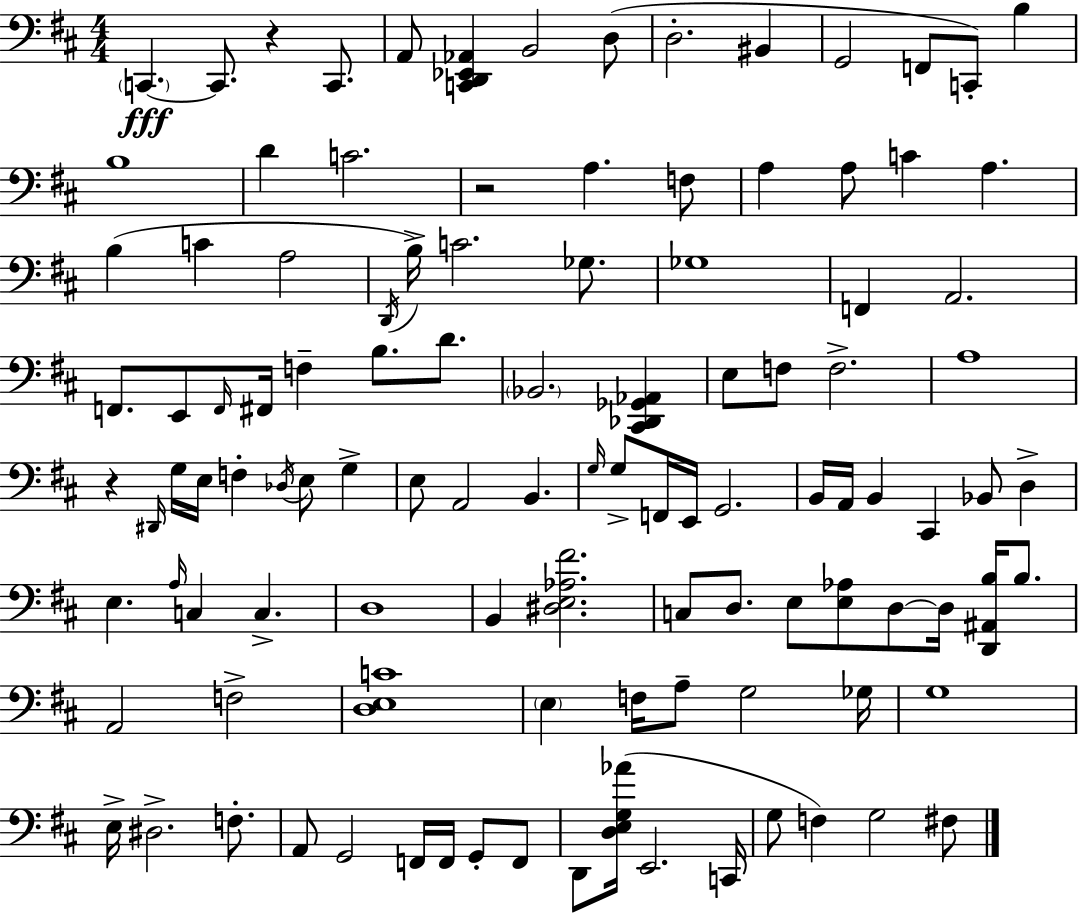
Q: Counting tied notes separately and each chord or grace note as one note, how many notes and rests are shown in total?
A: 110